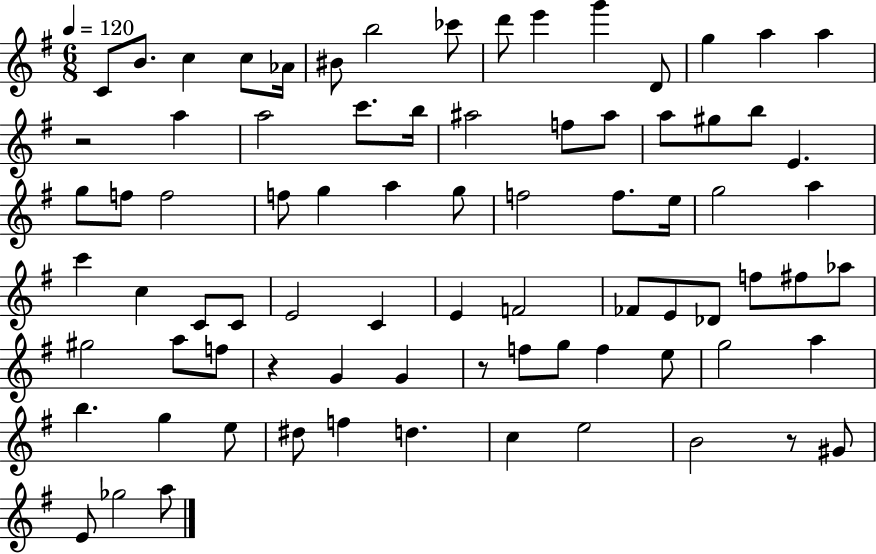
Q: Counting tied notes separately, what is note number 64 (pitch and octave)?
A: B5